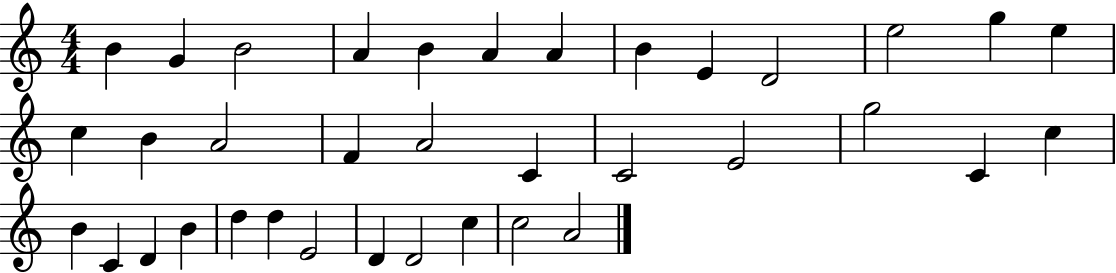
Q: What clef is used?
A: treble